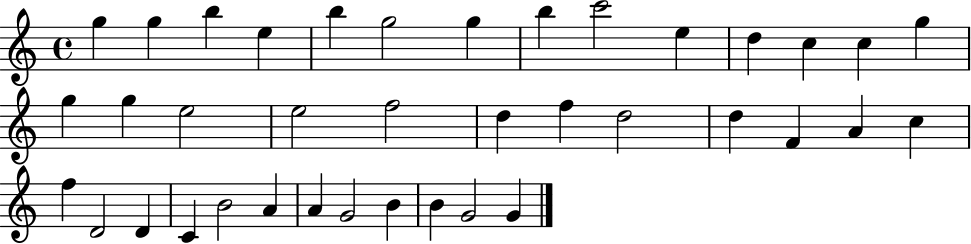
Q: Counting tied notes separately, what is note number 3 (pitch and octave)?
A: B5